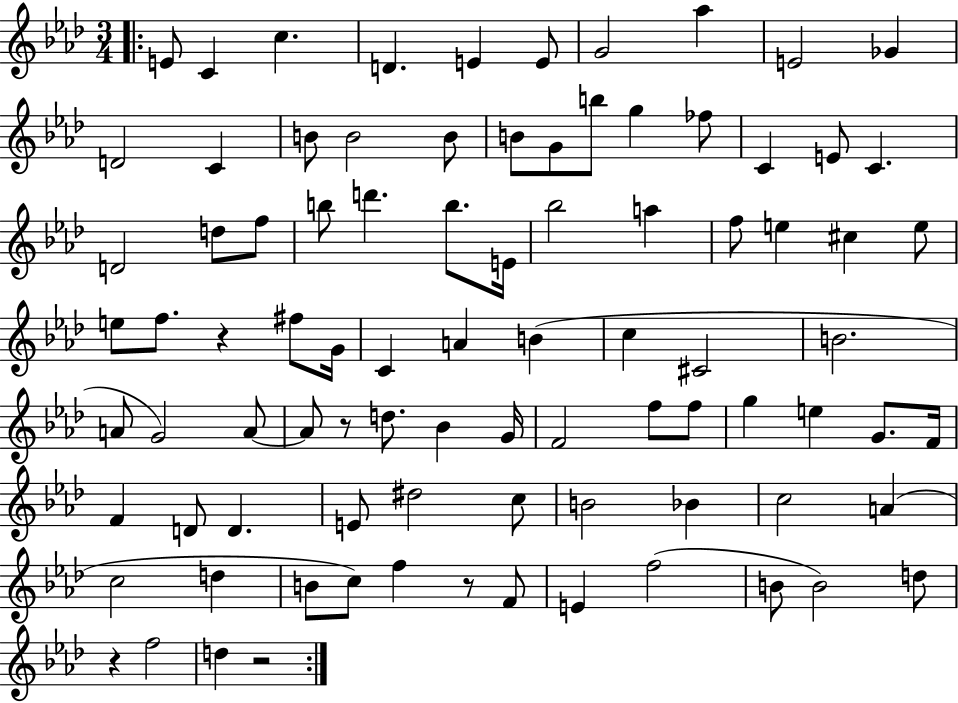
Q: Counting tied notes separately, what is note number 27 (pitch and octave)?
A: B5